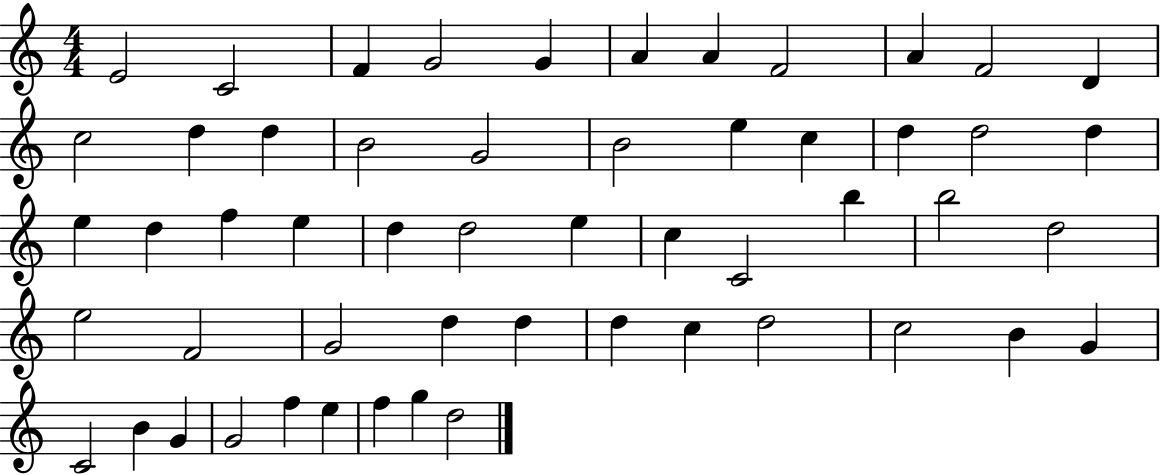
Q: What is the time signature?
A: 4/4